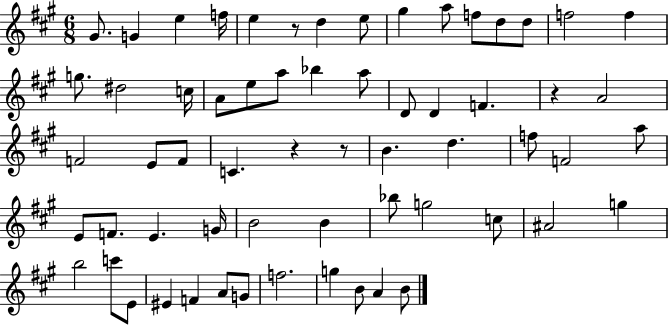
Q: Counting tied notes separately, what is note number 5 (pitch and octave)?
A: E5